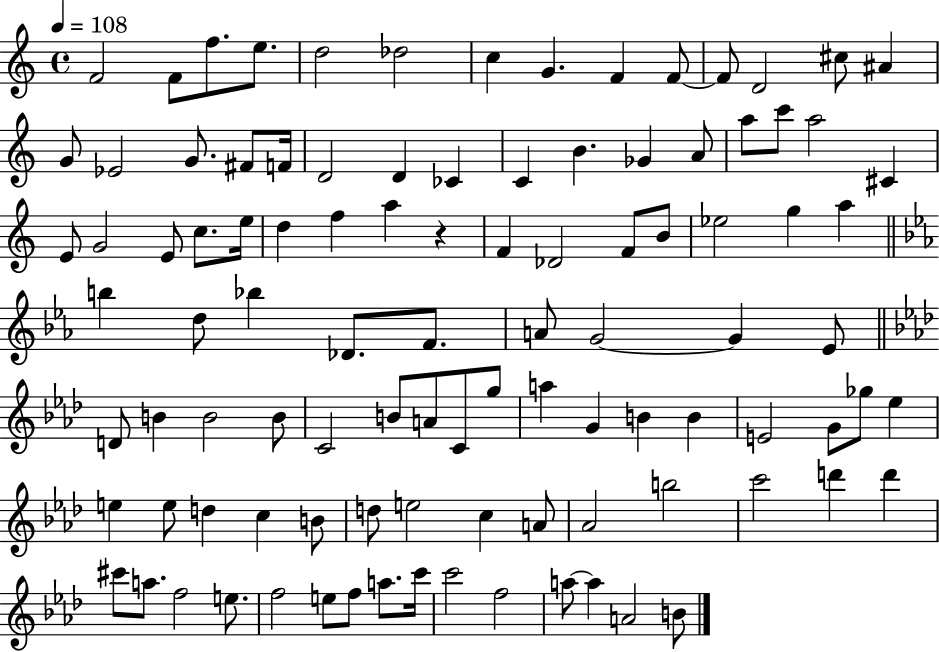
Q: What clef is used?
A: treble